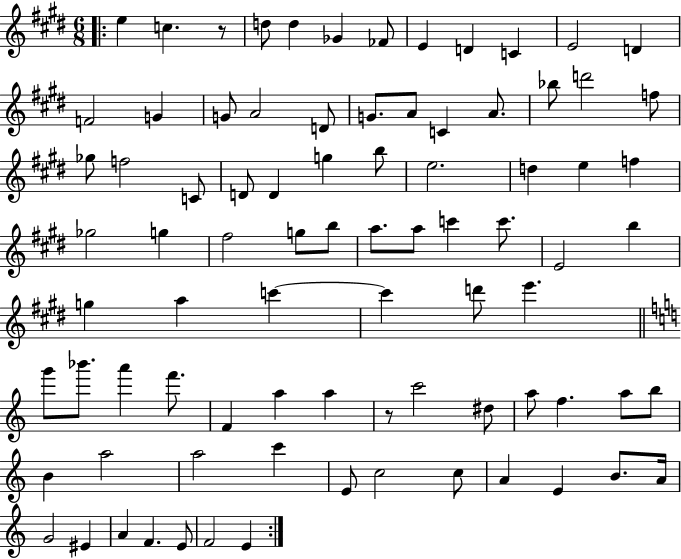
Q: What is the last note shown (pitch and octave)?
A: E4